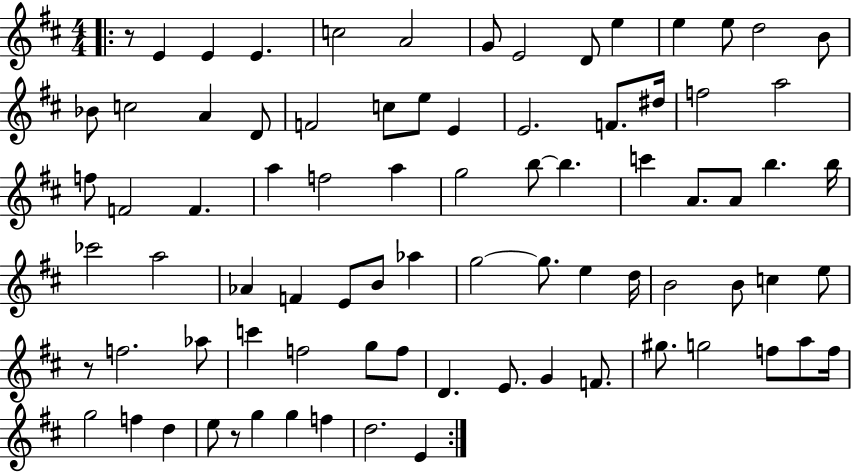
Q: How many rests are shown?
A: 3